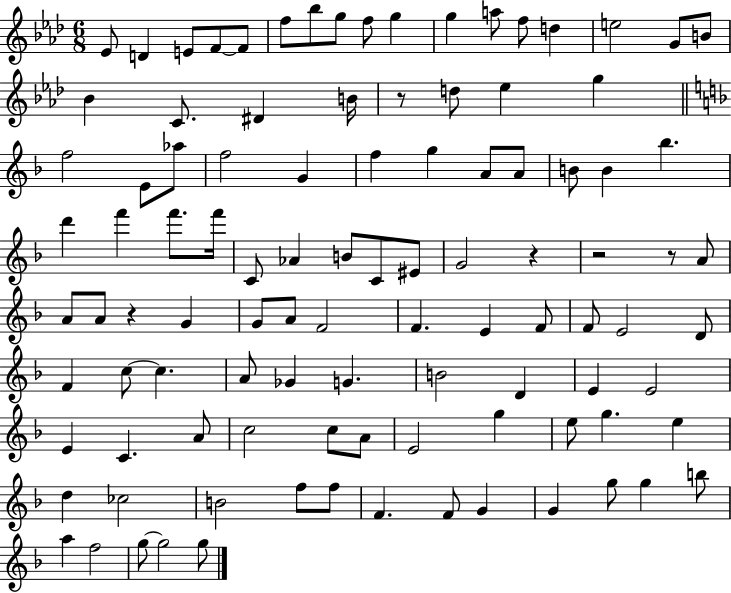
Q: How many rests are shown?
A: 5